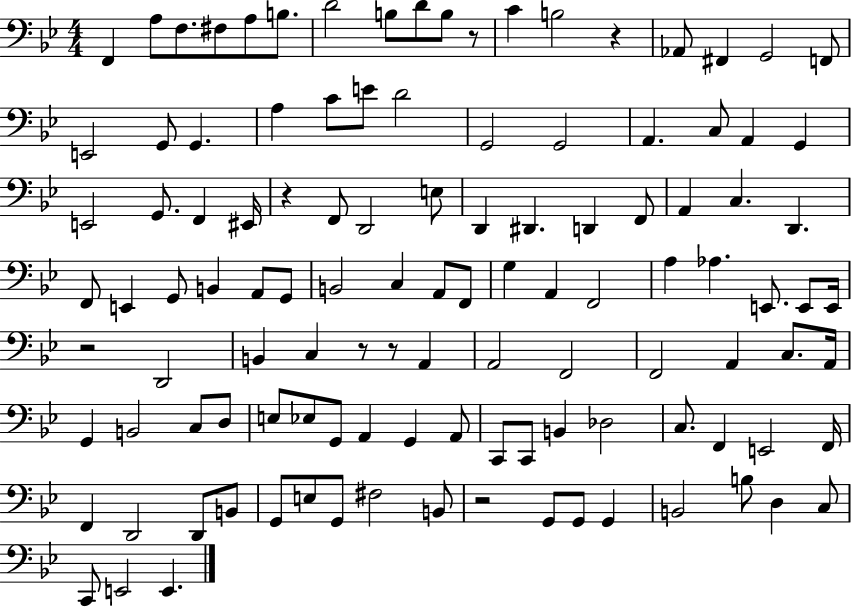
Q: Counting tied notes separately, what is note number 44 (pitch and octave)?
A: F2